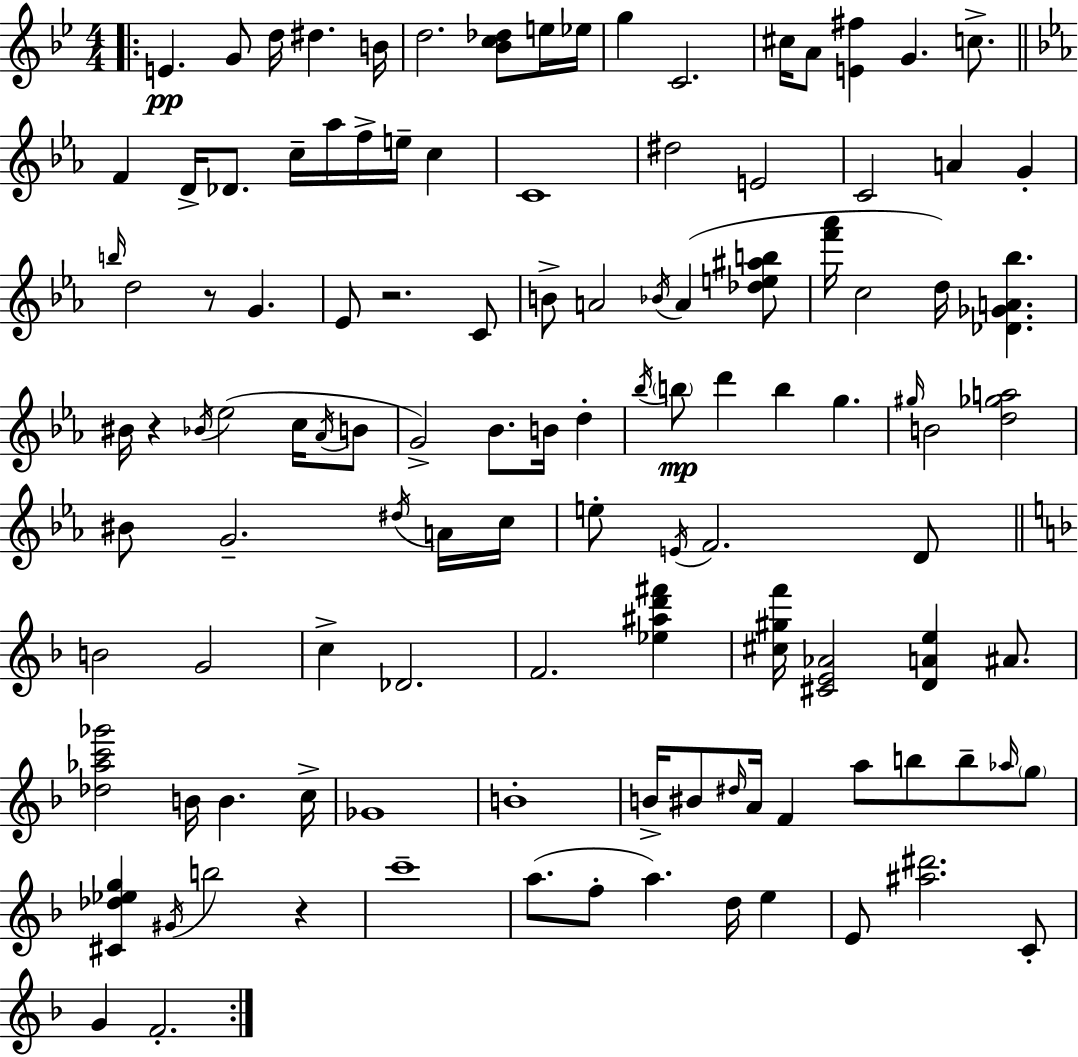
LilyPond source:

{
  \clef treble
  \numericTimeSignature
  \time 4/4
  \key bes \major
  \repeat volta 2 { \bar ".|:" e'4.\pp g'8 d''16 dis''4. b'16 | d''2. <bes' c'' des''>8 e''16 ees''16 | g''4 c'2. | cis''16 a'8 <e' fis''>4 g'4. c''8.-> | \break \bar "||" \break \key ees \major f'4 d'16-> des'8. c''16-- aes''16 f''16-> e''16-- c''4 | c'1 | dis''2 e'2 | c'2 a'4 g'4-. | \break \grace { b''16 } d''2 r8 g'4. | ees'8 r2. c'8 | b'8-> a'2 \acciaccatura { bes'16 } a'4( <des'' e'' ais'' b''>8 | <f''' aes'''>16 c''2 d''16) <des' ges' a' bes''>4. | \break bis'16 r4 \acciaccatura { bes'16 } ees''2( c''16 \acciaccatura { aes'16 } b'8 | g'2->) bes'8. b'16 d''4-. | \acciaccatura { bes''16 }\mp \parenthesize b''8 d'''4 b''4 g''4. | \grace { gis''16 } b'2 <d'' ges'' a''>2 | \break bis'8 g'2.-- \acciaccatura { dis''16 } a'16 c''16 | e''8-. \acciaccatura { e'16 } f'2. d'8 | \bar "||" \break \key f \major b'2 g'2 | c''4-> des'2. | f'2. <ees'' ais'' d''' fis'''>4 | <cis'' gis'' f'''>16 <cis' e' aes'>2 <d' a' e''>4 ais'8. | \break <des'' aes'' c''' ges'''>2 b'16 b'4. c''16-> | ges'1 | b'1-. | b'16-> bis'8 \grace { dis''16 } a'16 f'4 a''8 b''8 b''8-- \grace { aes''16 } \parenthesize g''8 | \break <cis' des'' ees'' g''>4 \acciaccatura { gis'16 } b''2 r4 | c'''1-- | a''8.( f''8-. a''4.) d''16 e''4 | e'8 <ais'' dis'''>2. c'8-. | \break g'4 f'2.-. | }
}